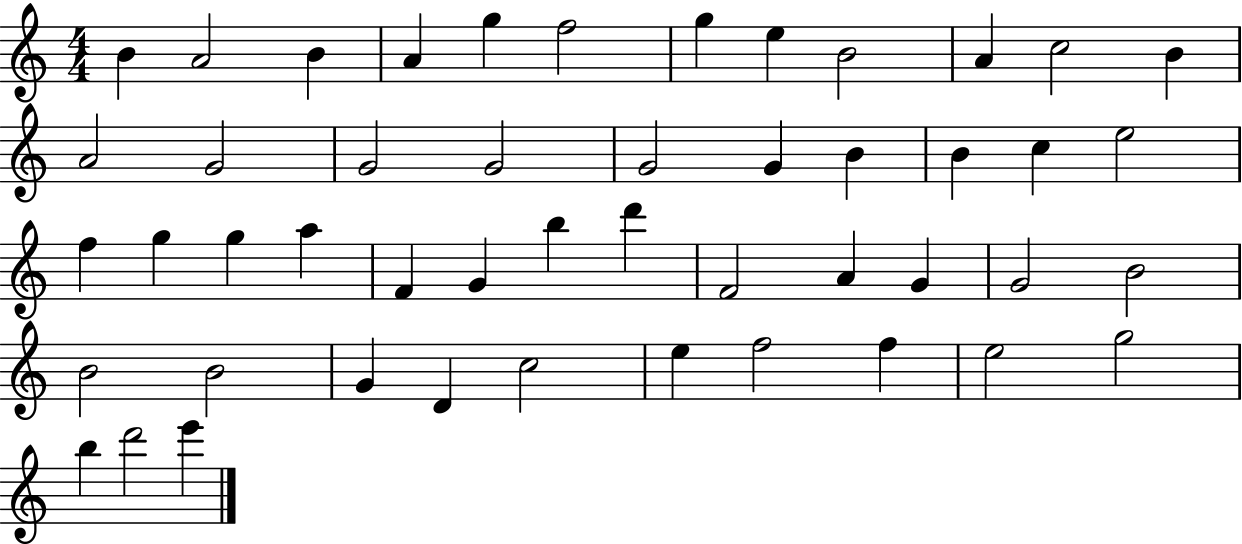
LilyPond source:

{
  \clef treble
  \numericTimeSignature
  \time 4/4
  \key c \major
  b'4 a'2 b'4 | a'4 g''4 f''2 | g''4 e''4 b'2 | a'4 c''2 b'4 | \break a'2 g'2 | g'2 g'2 | g'2 g'4 b'4 | b'4 c''4 e''2 | \break f''4 g''4 g''4 a''4 | f'4 g'4 b''4 d'''4 | f'2 a'4 g'4 | g'2 b'2 | \break b'2 b'2 | g'4 d'4 c''2 | e''4 f''2 f''4 | e''2 g''2 | \break b''4 d'''2 e'''4 | \bar "|."
}